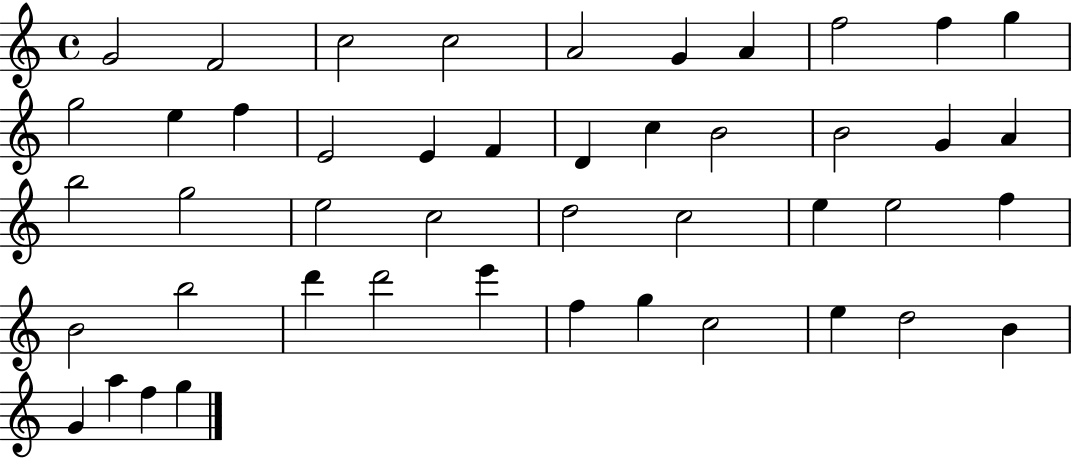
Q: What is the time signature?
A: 4/4